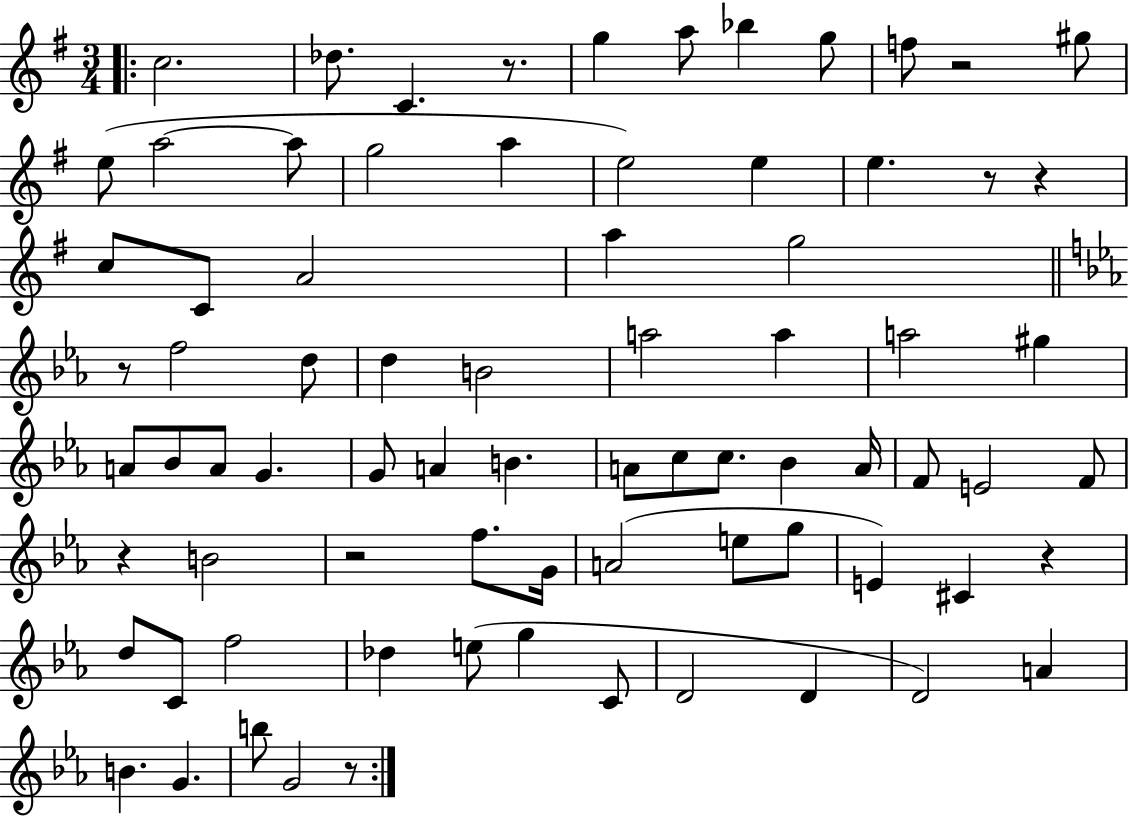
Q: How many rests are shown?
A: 9